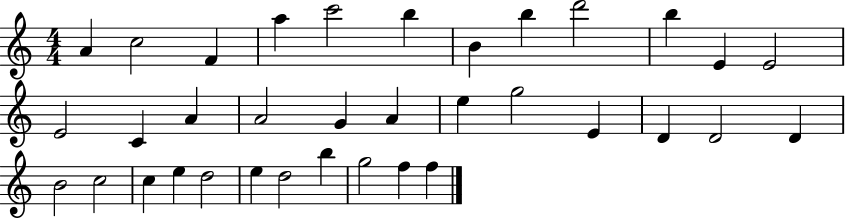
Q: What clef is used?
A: treble